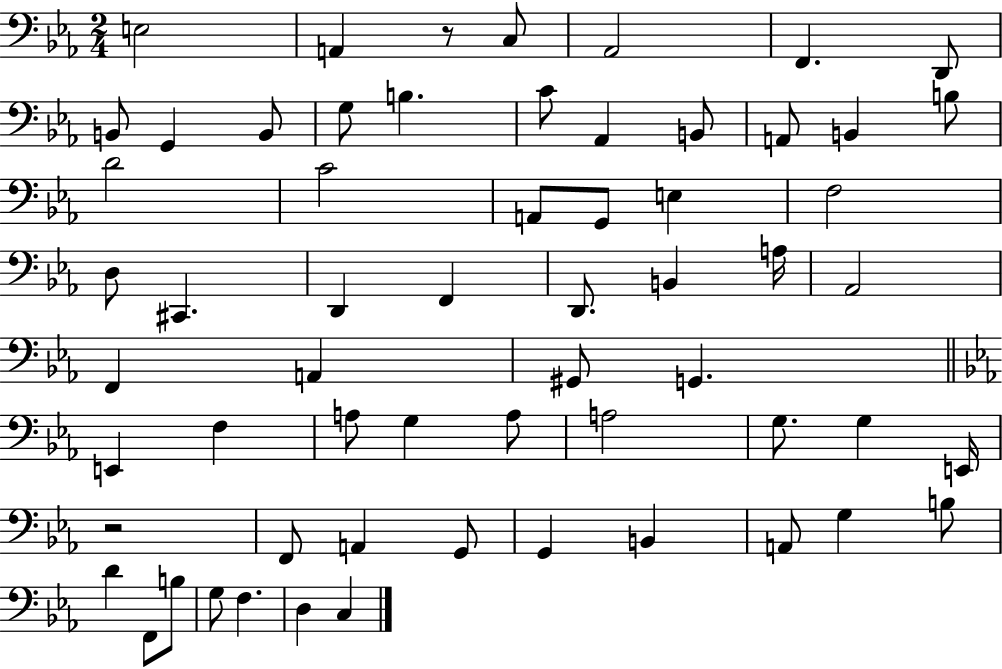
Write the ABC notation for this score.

X:1
T:
M:2/4
L:1/8
K:Eb clef=bass
=E,4 | =A,,2 z C, | A,,4 | F,,3 D,, |
=B,, G,,2 =B,, | G, =B,3 | C A,,2 =B,, | =A,, =B,,2 =B, |
D4 | C4 | =A,, G,, =E,2 | F,4 |
D, ^C,,3 | D,,2 F,,2 | D,,3/2 =B,,2 =A,/2 | A,,4 |
F,,2 =A,,2 | ^G,, =G,,3 ||
K:Cm clef=bass
=E,,2 F,2 | =A, G,2 =A, | =A,4 | G,3/2 G,2 =E,,/2 |
z4 | F,, =A,,2 G,, | G,,2 =B,,2 | =A,, G,2 =B, |
D2 F,, =B, | G, F,3 | D,2 C,2 |]